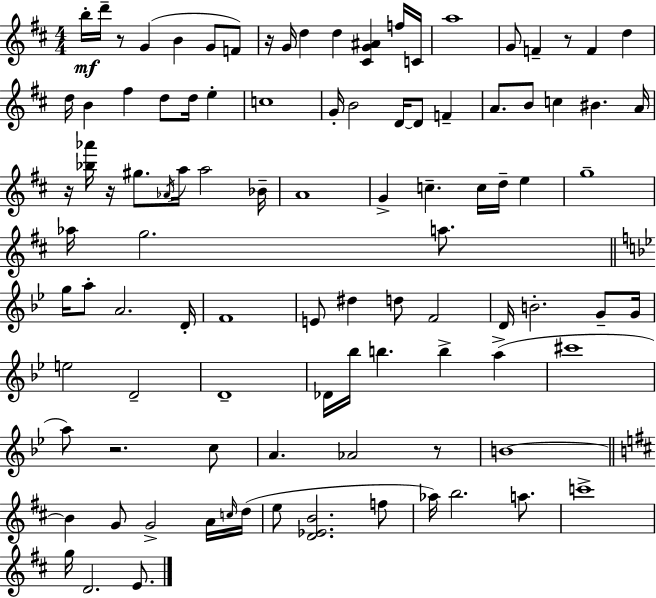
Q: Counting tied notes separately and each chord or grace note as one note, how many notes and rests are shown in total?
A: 100